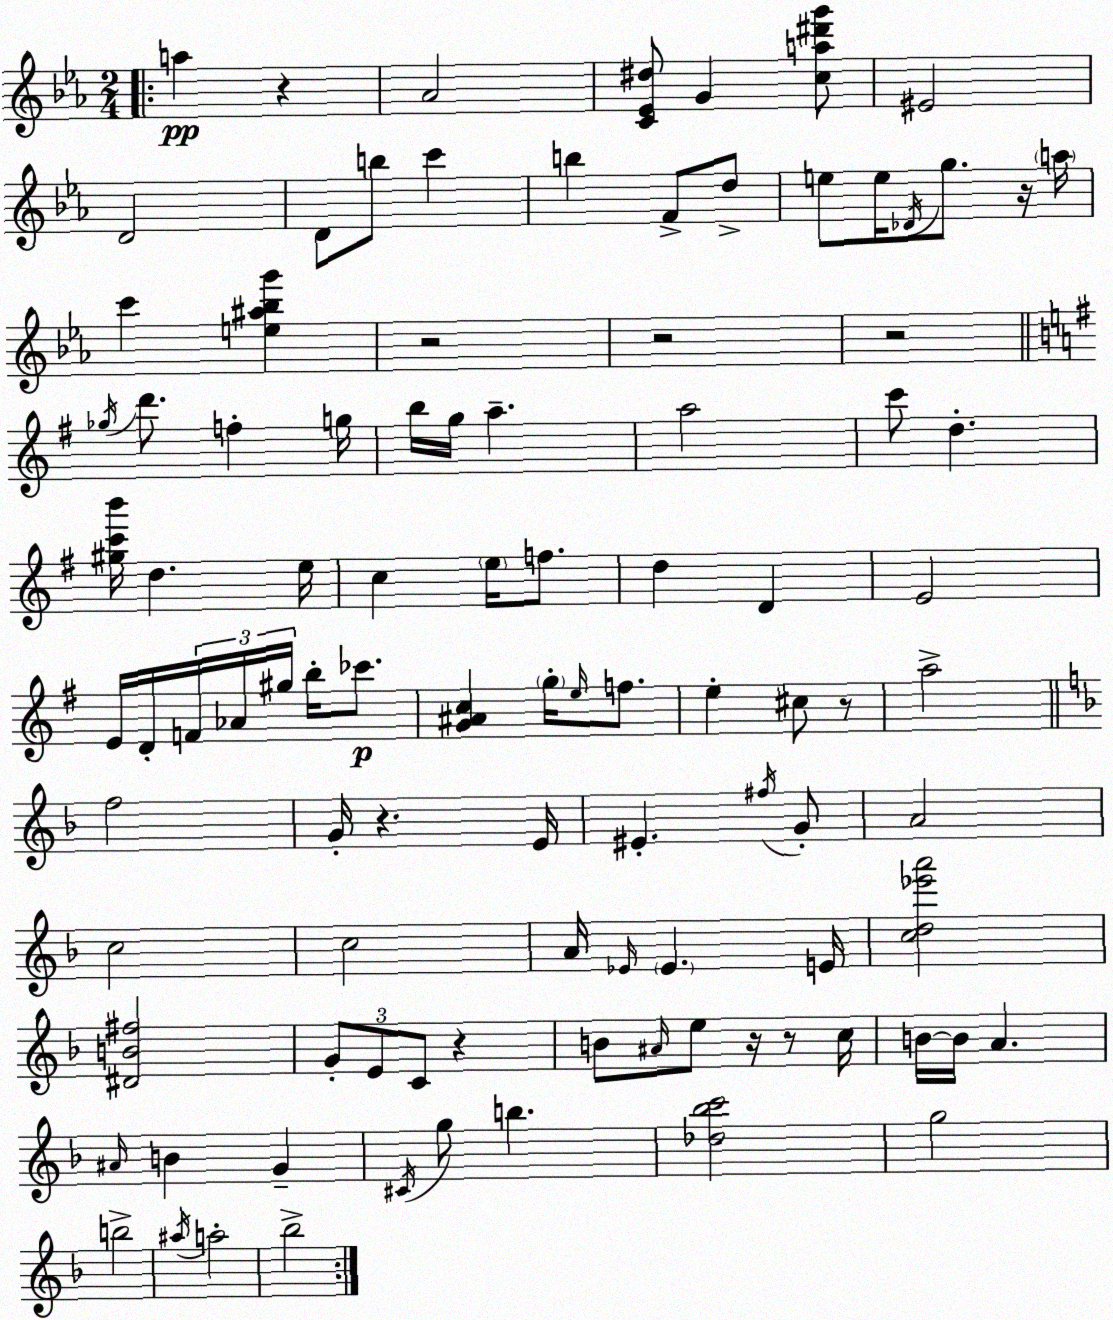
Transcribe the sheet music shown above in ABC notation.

X:1
T:
M:2/4
L:1/8
K:Cm
|: !pp!=a2 z2 | A4 | [CE^d] G2 [c=a^d'g'] | ^E4 |
D4 | D =b c'2 | =b2 !accent!F !accent!d | =e =e/2 {/_D/2} g3/2 z/2 =a/2 |
c'2 [=e^abg']2 | z4 | z4 | z4 ||
K:G
{/_g/2} d'3/2 .=f2 =g/2 | b/2 g/2 !tenuto!a3 | a4 | c' .d3 |
[^gc'b']/2 d3 e/2 | c2 e/2 =f3/2 | d2 D2 | E4 |
E/2 .D/2 (3=F/2 _A/2 ^g/2 .b/2 !p!_c'3/2 | [G^Ac]2 .g/2 {e/2} =f3/2 | .e2 ^c z | !accent!a4 ||
K:F
f4 | .G/2 z3 E/2 | .^E3 {/^f/2} .G | A4 |
c4 | c4 | A/2 {_E/2} _E3 =E/2 | [cd_e'a']4 |
[^D=B^f]4 | (3.G E C z2 | =B {^A/2} e z/2 z c/2 | =B/2- =B/2 A3 |
{^A/2} =B2 !tenuto!G2 | {/^C/2} g =b3 | [_dbc']4 | g4 |
!accent!=b4 | {/^a/2} .=a4 | !accent!b4 :|